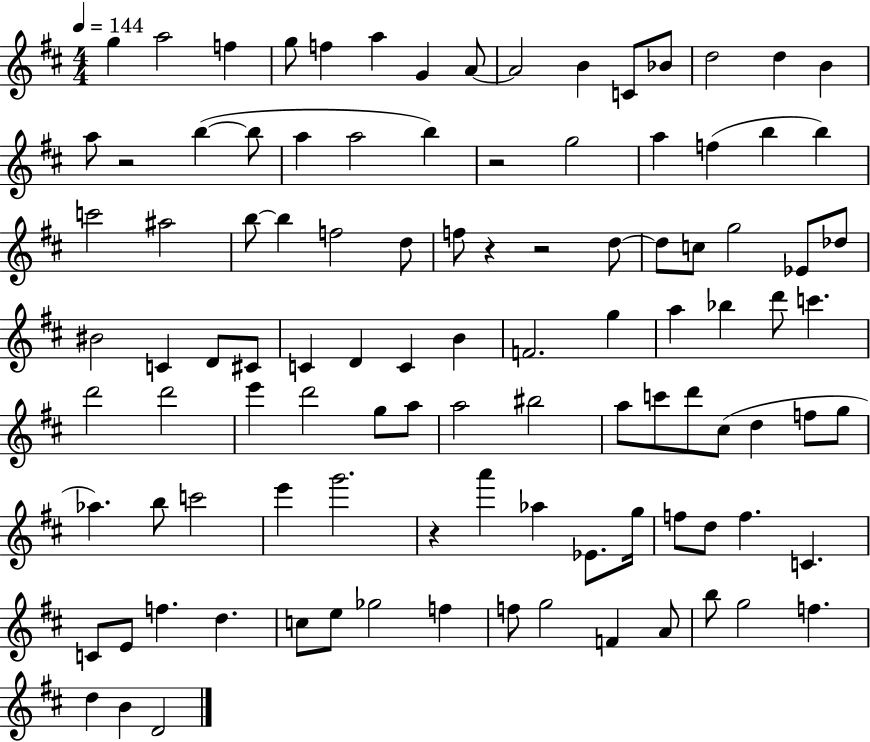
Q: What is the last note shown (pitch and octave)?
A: D4